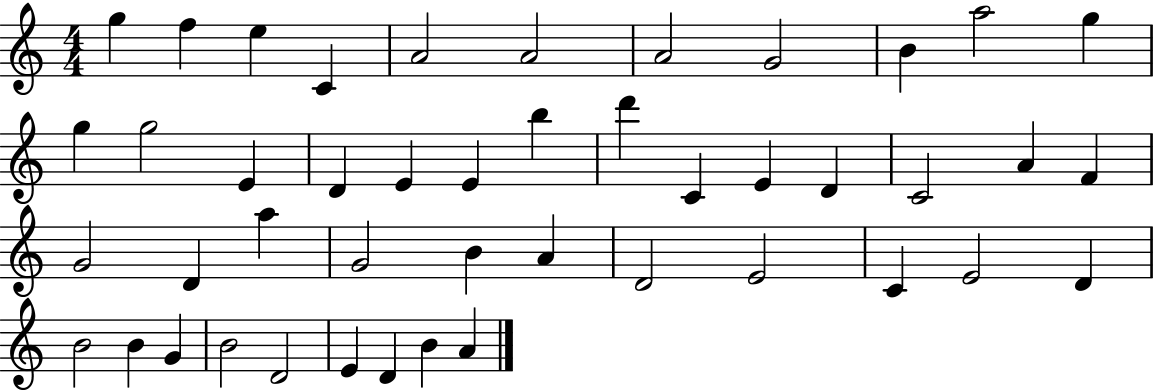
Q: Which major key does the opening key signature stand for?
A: C major